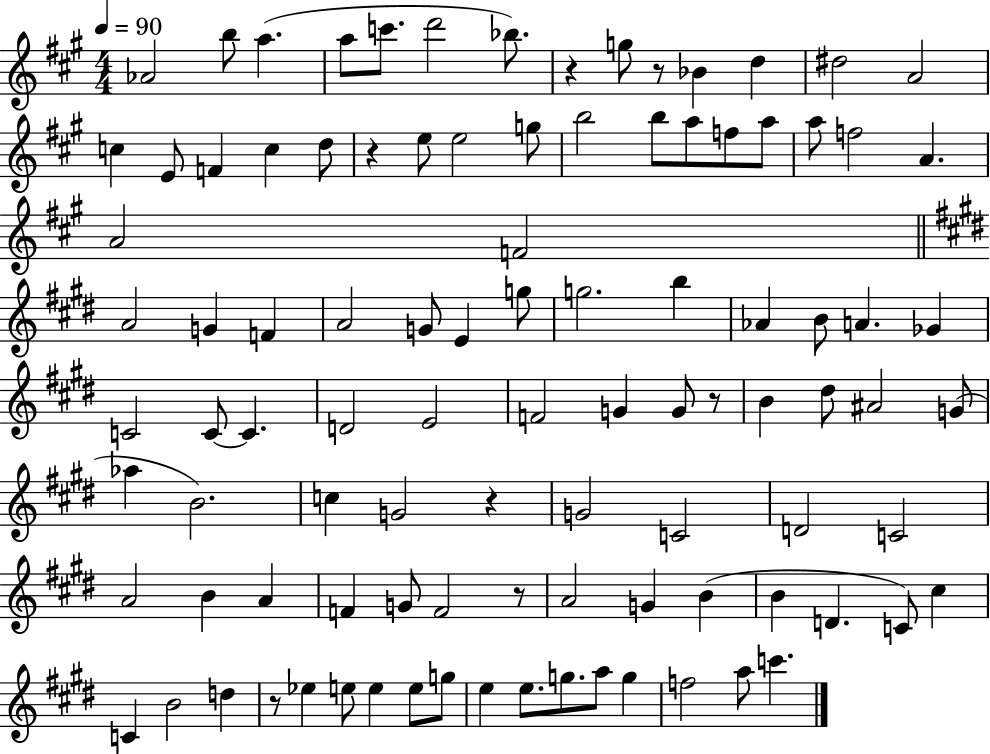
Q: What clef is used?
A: treble